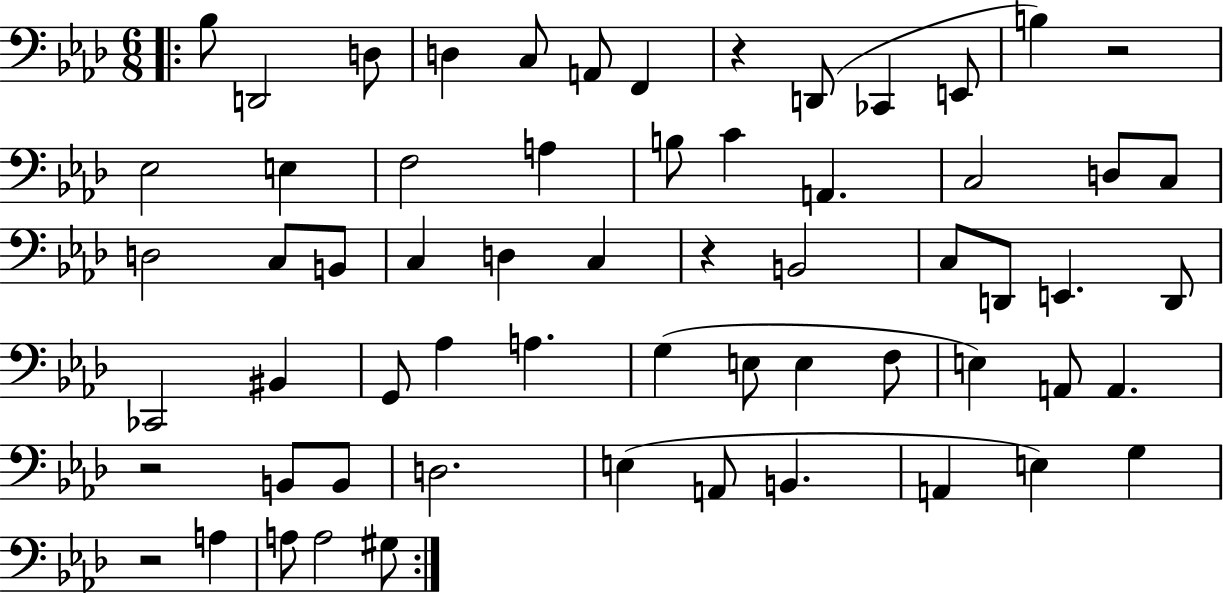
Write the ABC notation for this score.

X:1
T:
M:6/8
L:1/8
K:Ab clef=bass
|: B, =D,,4 =D, | =D,2 C, =A,, F,,2 | z2 (=D,, _C,,2 =E,, | =B,2) z4 |
E,4 =E,2 | F,4 =A,2 | =B, C2 =A,,3 | C,4 =D, C, |
=D,4 C, =B,, | C,2 =D,2 C,2 | z2 =B,,4 | C, =D,, =E,,3 =D,, |
_C,,4 ^B,,2 | G,, A,2 =A,3 | (G,2 =E, =E,2 F, | =E,2) =A,, =A,,3 |
z4 =B,, =B,, | =D,6 | (=E,2 =A,, =B,,3 | =A,,2 =E,2) G,2 |
z4 =A,2 | =A, =A,4 ^G, :|